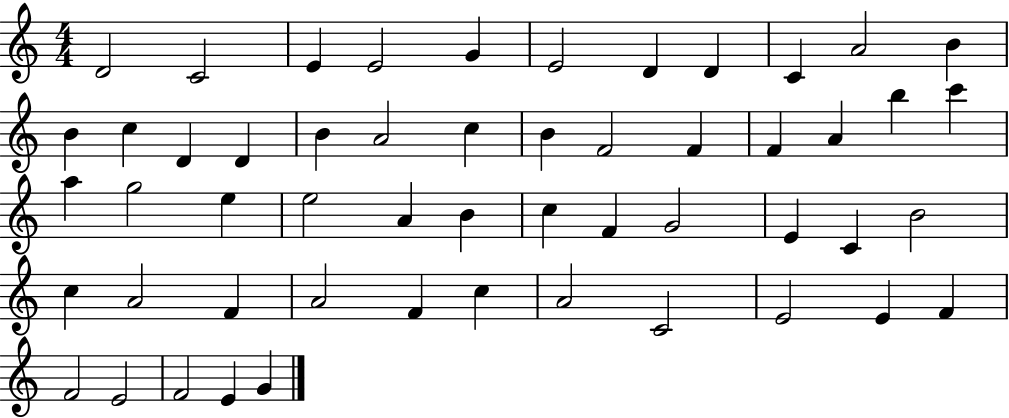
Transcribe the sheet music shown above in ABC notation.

X:1
T:
M:4/4
L:1/8
K:C
D4 C4 | E2 E4 G2 | E4 D2 D2 | C2 A4 B2 |
B2 c2 D2 D2 | B2 A4 c2 | B2 F4 F2 | F2 A2 b2 c'2 |
a2 g4 e2 | e4 A2 B2 | c2 F2 G4 | E2 C2 B4 |
c2 A4 F2 | A4 F2 c2 | A4 C4 | E4 E2 F2 |
F4 E4 | F4 E2 G2 |]